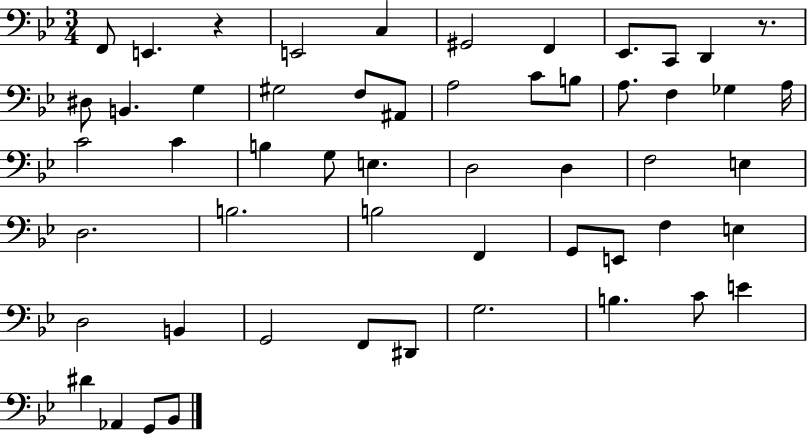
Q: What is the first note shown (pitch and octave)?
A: F2